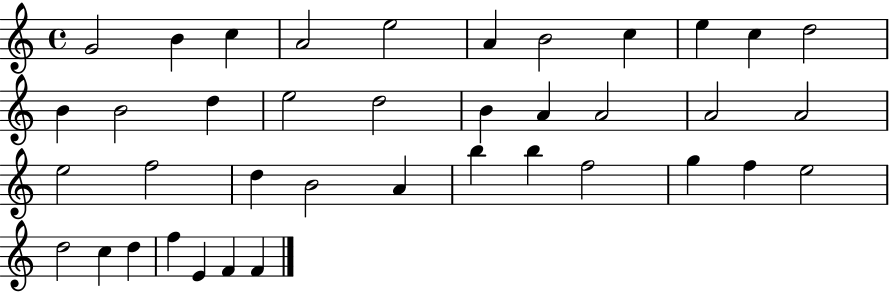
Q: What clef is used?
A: treble